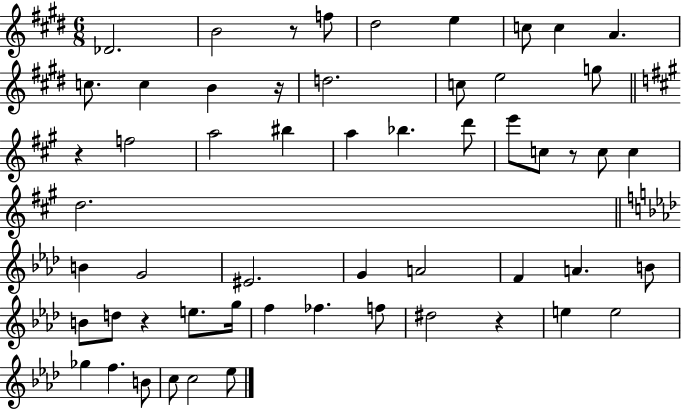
{
  \clef treble
  \numericTimeSignature
  \time 6/8
  \key e \major
  des'2. | b'2 r8 f''8 | dis''2 e''4 | c''8 c''4 a'4. | \break c''8. c''4 b'4 r16 | d''2. | c''8 e''2 g''8 | \bar "||" \break \key a \major r4 f''2 | a''2 bis''4 | a''4 bes''4. d'''8 | e'''8 c''8 r8 c''8 c''4 | \break d''2. | \bar "||" \break \key aes \major b'4 g'2 | eis'2. | g'4 a'2 | f'4 a'4. b'8 | \break b'8 d''8 r4 e''8. g''16 | f''4 fes''4. f''8 | dis''2 r4 | e''4 e''2 | \break ges''4 f''4. b'8 | c''8 c''2 ees''8 | \bar "|."
}